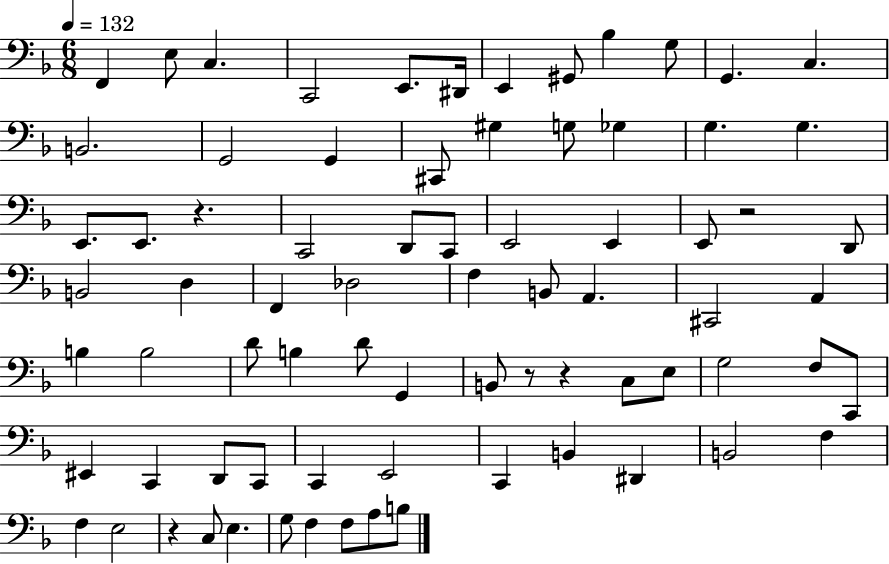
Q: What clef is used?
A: bass